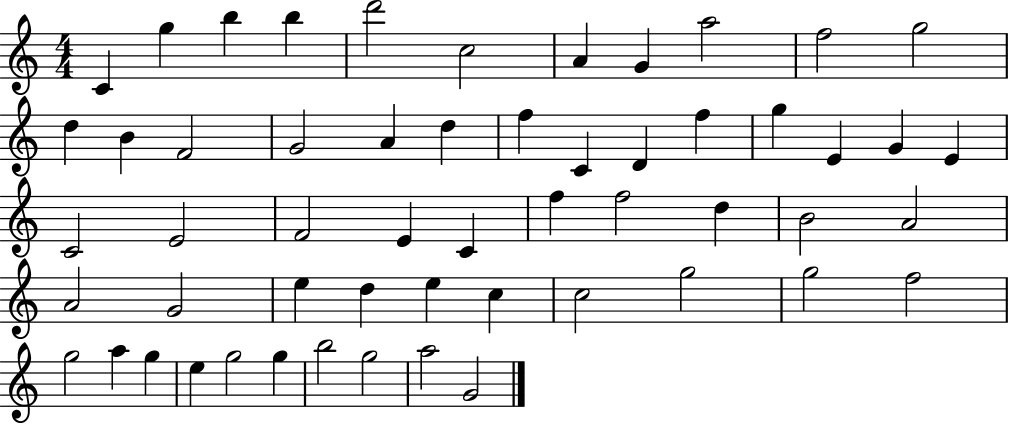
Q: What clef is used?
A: treble